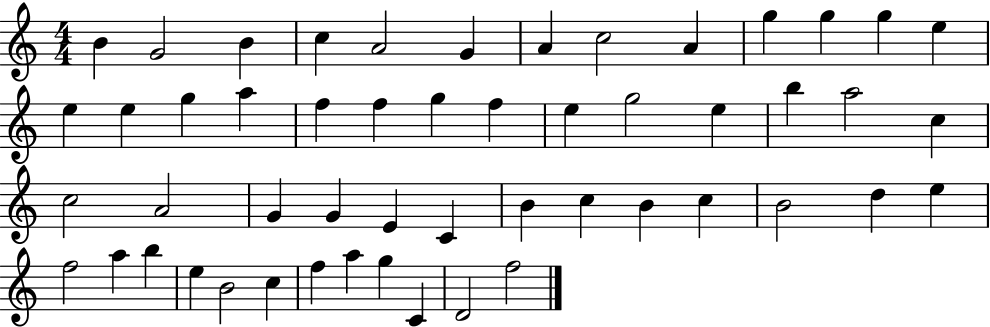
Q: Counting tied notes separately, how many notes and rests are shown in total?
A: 52